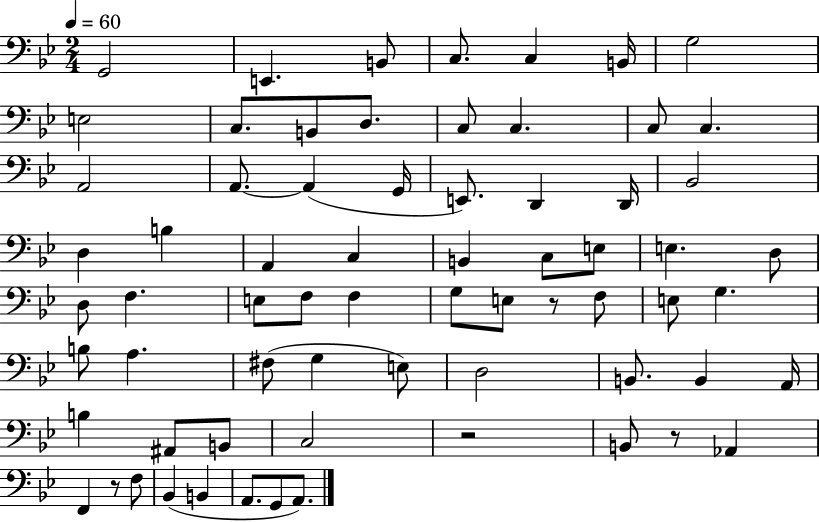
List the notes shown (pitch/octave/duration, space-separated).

G2/h E2/q. B2/e C3/e. C3/q B2/s G3/h E3/h C3/e. B2/e D3/e. C3/e C3/q. C3/e C3/q. A2/h A2/e. A2/q G2/s E2/e. D2/q D2/s Bb2/h D3/q B3/q A2/q C3/q B2/q C3/e E3/e E3/q. D3/e D3/e F3/q. E3/e F3/e F3/q G3/e E3/e R/e F3/e E3/e G3/q. B3/e A3/q. F#3/e G3/q E3/e D3/h B2/e. B2/q A2/s B3/q A#2/e B2/e C3/h R/h B2/e R/e Ab2/q F2/q R/e F3/e Bb2/q B2/q A2/e. G2/e A2/e.